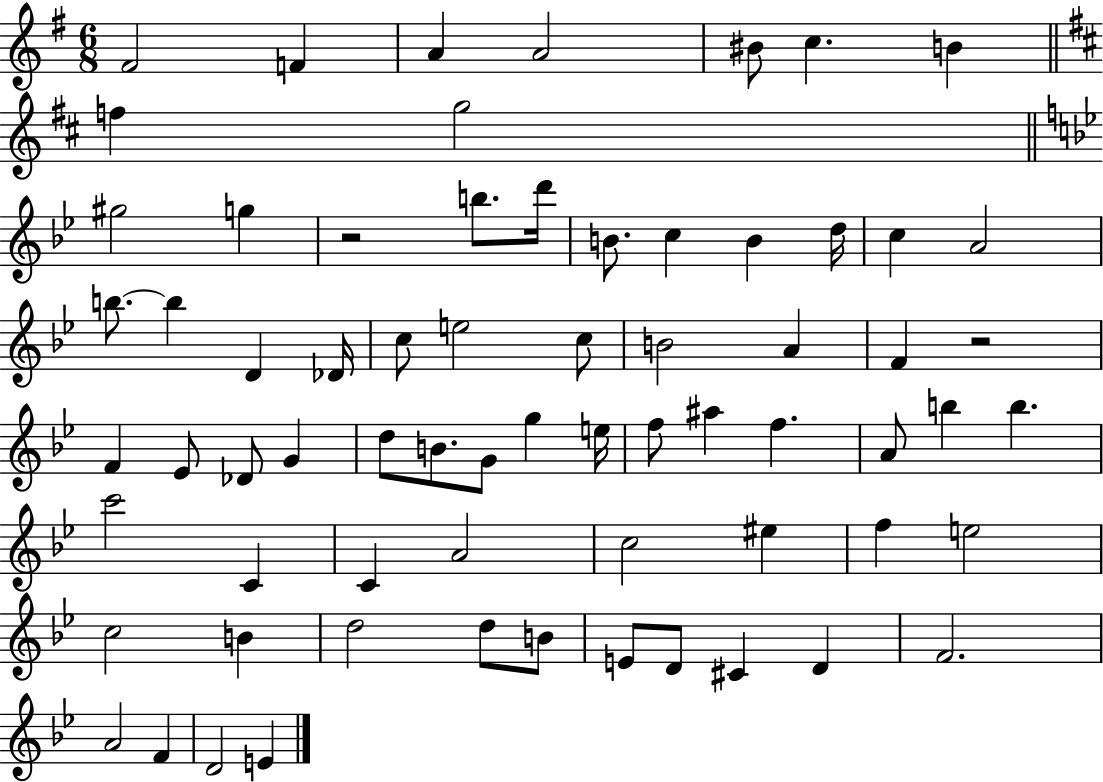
F#4/h F4/q A4/q A4/h B#4/e C5/q. B4/q F5/q G5/h G#5/h G5/q R/h B5/e. D6/s B4/e. C5/q B4/q D5/s C5/q A4/h B5/e. B5/q D4/q Db4/s C5/e E5/h C5/e B4/h A4/q F4/q R/h F4/q Eb4/e Db4/e G4/q D5/e B4/e. G4/e G5/q E5/s F5/e A#5/q F5/q. A4/e B5/q B5/q. C6/h C4/q C4/q A4/h C5/h E#5/q F5/q E5/h C5/h B4/q D5/h D5/e B4/e E4/e D4/e C#4/q D4/q F4/h. A4/h F4/q D4/h E4/q